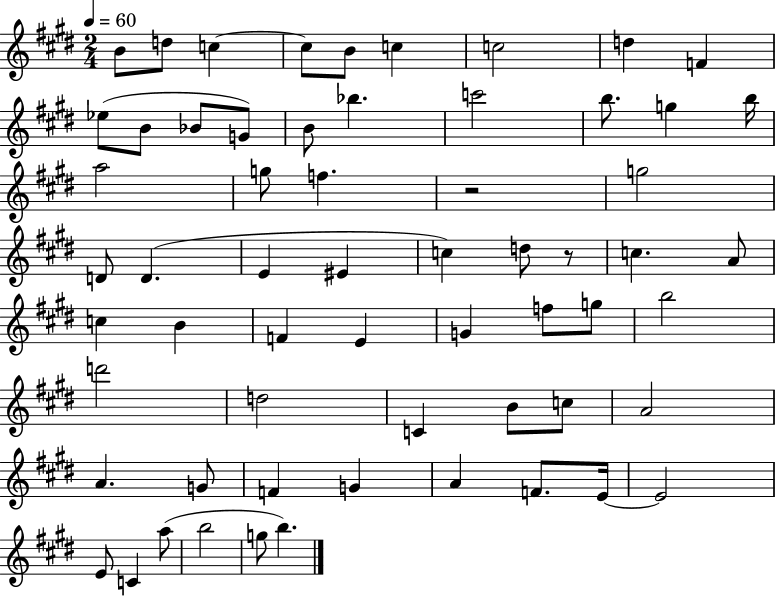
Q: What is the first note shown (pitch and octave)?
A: B4